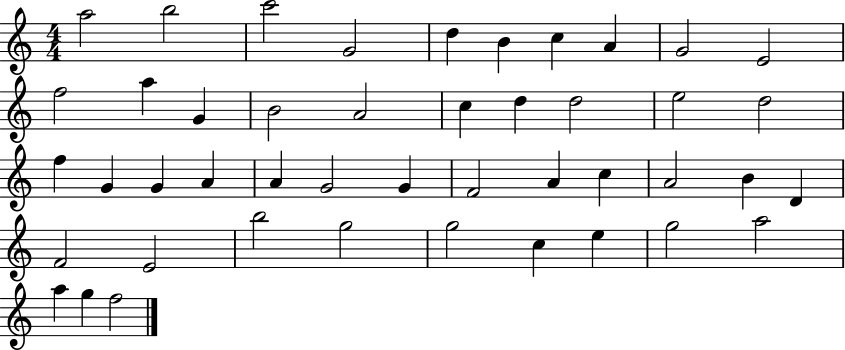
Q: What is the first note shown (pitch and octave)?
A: A5